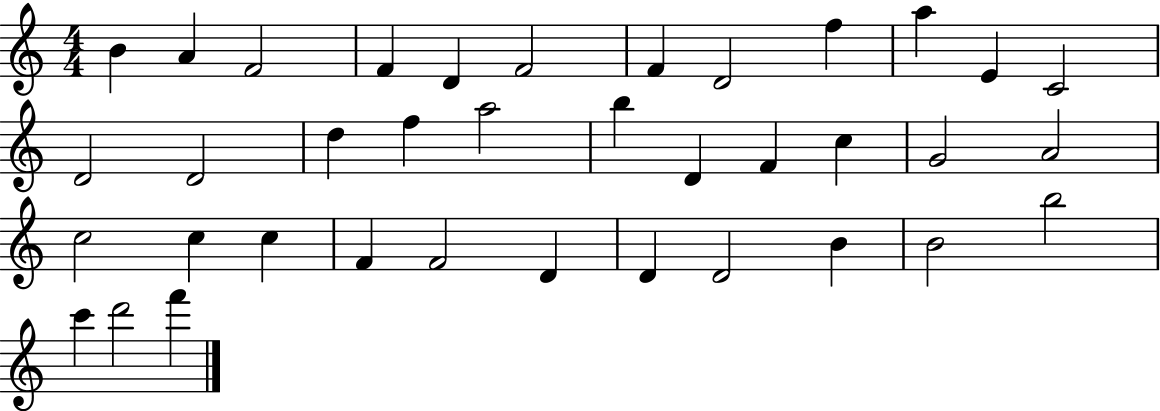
X:1
T:
M:4/4
L:1/8
K:C
B2 A2 F4 | F2 D2 F4 | F2 D4 f2 | a2 E2 C4 |
D4 D4 | d2 f2 a4 | b2 D2 F2 c2 | G4 A4 |
c4 c2 c2 | F2 F4 D2 | D2 D4 B2 | B4 b4 |
c'2 d'4 f'2 |]